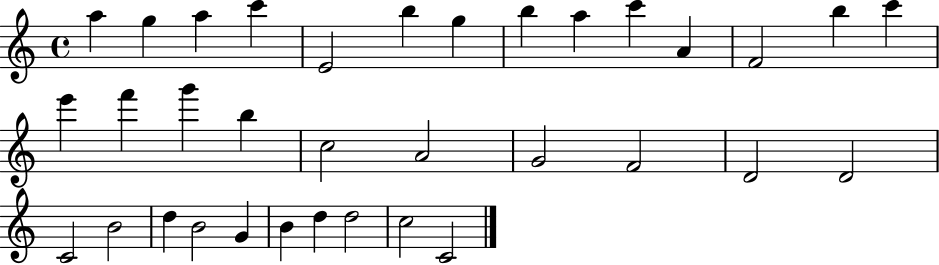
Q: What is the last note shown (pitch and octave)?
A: C4